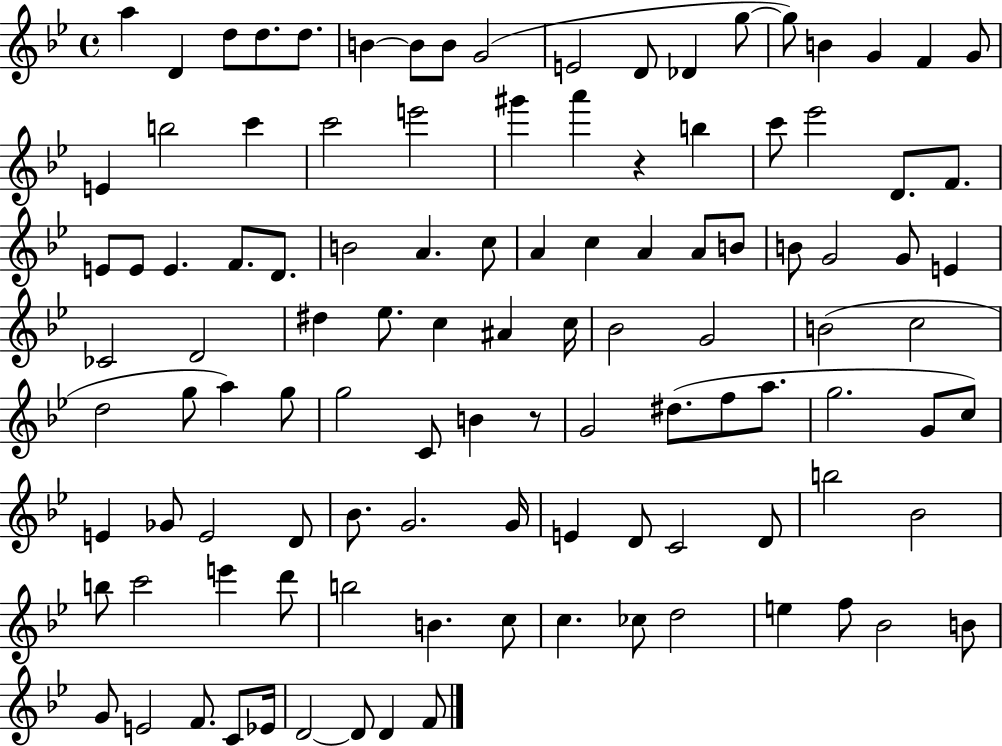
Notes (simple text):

A5/q D4/q D5/e D5/e. D5/e. B4/q B4/e B4/e G4/h E4/h D4/e Db4/q G5/e G5/e B4/q G4/q F4/q G4/e E4/q B5/h C6/q C6/h E6/h G#6/q A6/q R/q B5/q C6/e Eb6/h D4/e. F4/e. E4/e E4/e E4/q. F4/e. D4/e. B4/h A4/q. C5/e A4/q C5/q A4/q A4/e B4/e B4/e G4/h G4/e E4/q Cb4/h D4/h D#5/q Eb5/e. C5/q A#4/q C5/s Bb4/h G4/h B4/h C5/h D5/h G5/e A5/q G5/e G5/h C4/e B4/q R/e G4/h D#5/e. F5/e A5/e. G5/h. G4/e C5/e E4/q Gb4/e E4/h D4/e Bb4/e. G4/h. G4/s E4/q D4/e C4/h D4/e B5/h Bb4/h B5/e C6/h E6/q D6/e B5/h B4/q. C5/e C5/q. Cb5/e D5/h E5/q F5/e Bb4/h B4/e G4/e E4/h F4/e. C4/e Eb4/s D4/h D4/e D4/q F4/e